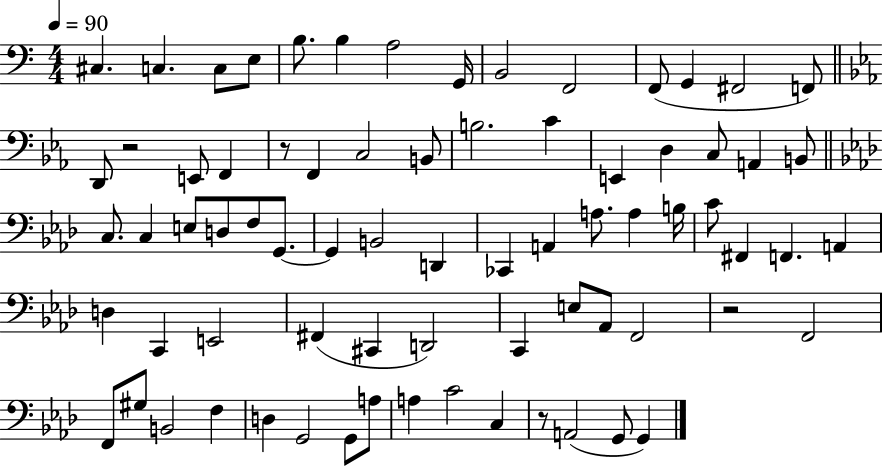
{
  \clef bass
  \numericTimeSignature
  \time 4/4
  \key c \major
  \tempo 4 = 90
  cis4. c4. c8 e8 | b8. b4 a2 g,16 | b,2 f,2 | f,8( g,4 fis,2 f,8) | \break \bar "||" \break \key c \minor d,8 r2 e,8 f,4 | r8 f,4 c2 b,8 | b2. c'4 | e,4 d4 c8 a,4 b,8 | \break \bar "||" \break \key aes \major c8. c4 e8 d8 f8 g,8.~ | g,4 b,2 d,4 | ces,4 a,4 a8. a4 b16 | c'8 fis,4 f,4. a,4 | \break d4 c,4 e,2 | fis,4( cis,4 d,2) | c,4 e8 aes,8 f,2 | r2 f,2 | \break f,8 gis8 b,2 f4 | d4 g,2 g,8 a8 | a4 c'2 c4 | r8 a,2( g,8 g,4) | \break \bar "|."
}